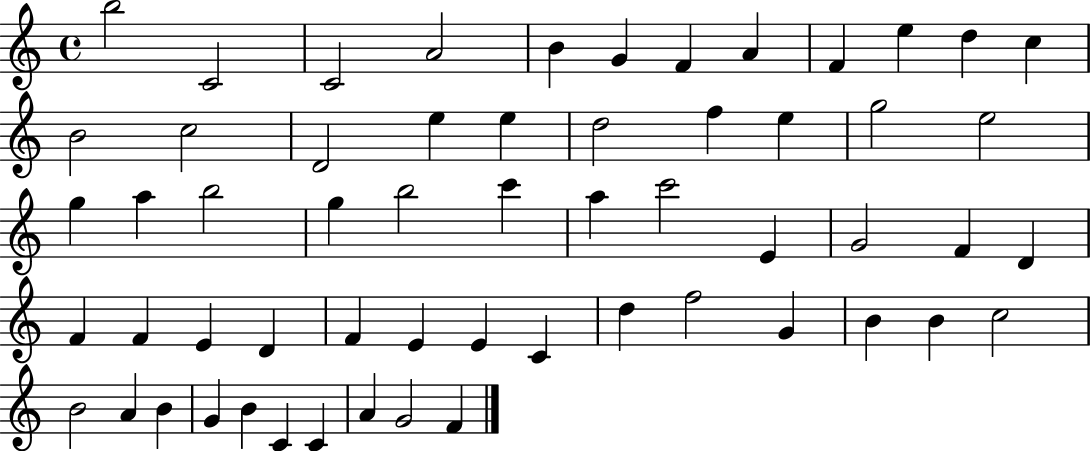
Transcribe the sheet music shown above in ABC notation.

X:1
T:
M:C
L:1/8
K:C
b4 C4 | C4 A4 | B2 G2 F2 A2 | F2 e2 d2 c2 |
B4 c4 | D4 e2 e2 | d4 f2 e2 | g4 e4 |
g2 a2 b4 | g2 b4 c'2 | a2 c'4 E2 | G4 F2 D2 |
F2 F2 E2 D2 | F2 E2 E2 C2 | d2 f4 G2 | B2 B2 c4 |
B4 A2 B2 | G2 B2 C2 C2 | A2 G4 F2 |]